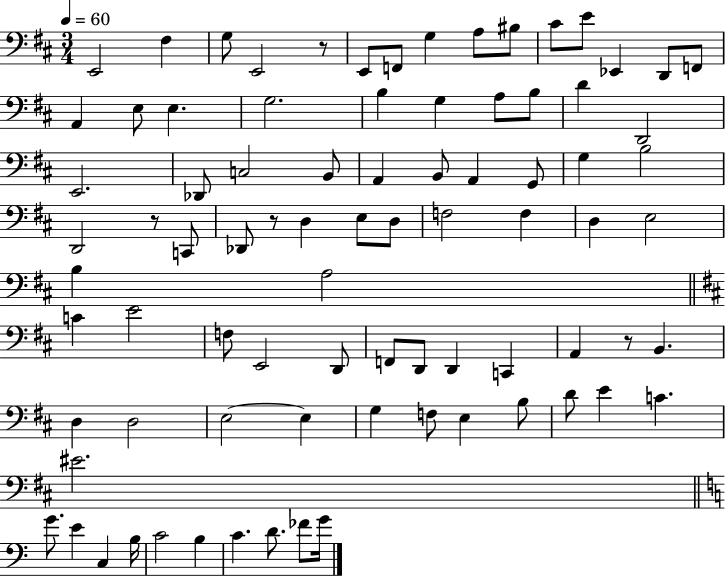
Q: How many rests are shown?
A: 4